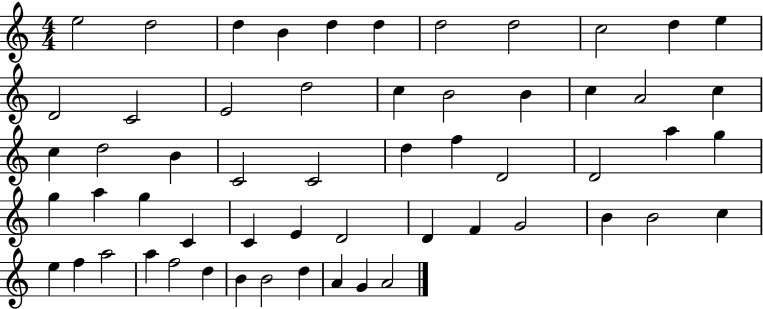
{
  \clef treble
  \numericTimeSignature
  \time 4/4
  \key c \major
  e''2 d''2 | d''4 b'4 d''4 d''4 | d''2 d''2 | c''2 d''4 e''4 | \break d'2 c'2 | e'2 d''2 | c''4 b'2 b'4 | c''4 a'2 c''4 | \break c''4 d''2 b'4 | c'2 c'2 | d''4 f''4 d'2 | d'2 a''4 g''4 | \break g''4 a''4 g''4 c'4 | c'4 e'4 d'2 | d'4 f'4 g'2 | b'4 b'2 c''4 | \break e''4 f''4 a''2 | a''4 f''2 d''4 | b'4 b'2 d''4 | a'4 g'4 a'2 | \break \bar "|."
}